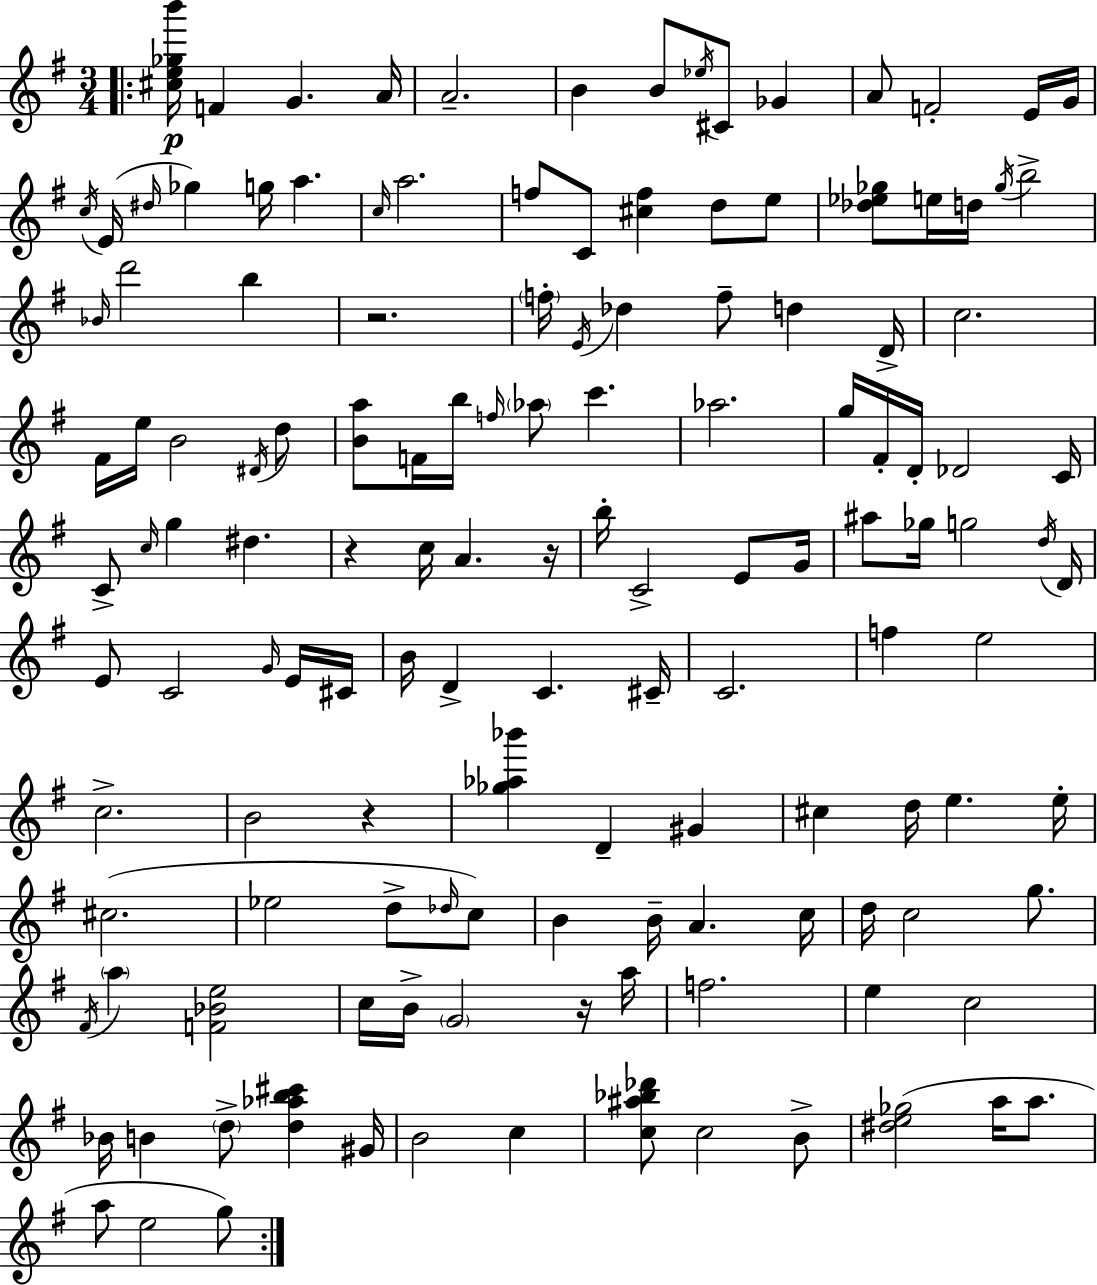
{
  \clef treble
  \numericTimeSignature
  \time 3/4
  \key e \minor
  \repeat volta 2 { \bar ".|:" <cis'' e'' ges'' b'''>16\p f'4 g'4. a'16 | a'2.-- | b'4 b'8 \acciaccatura { ees''16 } cis'8 ges'4 | a'8 f'2-. e'16 g'16 | \break \acciaccatura { c''16 } e'16( \grace { dis''16 } ges''4) g''16 a''4. | \grace { c''16 } a''2. | f''8 c'8 <cis'' f''>4 d''8 e''8 | <des'' ees'' ges''>8 e''16 d''16 \acciaccatura { ges''16 } b''2-> | \break \grace { bes'16 } d'''2 b''4 | r2. | \parenthesize f''16-. \acciaccatura { e'16 } des''4 f''8-- d''4 d'16-> | c''2. | \break fis'16 e''16 b'2 \acciaccatura { dis'16 } d''8 | <b' a''>8 f'16 b''16 \grace { f''16 } \parenthesize aes''8 c'''4. | aes''2. | g''16 fis'16-. d'16-. des'2 c'16 | \break c'8-> \grace { c''16 } g''4 dis''4. | r4 c''16 a'4. r16 | b''16-. c'2-> e'8 g'16 | ais''8 ges''16 g''2 \acciaccatura { d''16 } d'16 | \break e'8 c'2 \grace { g'16 } e'16 cis'16 | b'16 d'4-> c'4. cis'16-- | c'2. | f''4 e''2 | \break c''2.-> | b'2 r4 | <ges'' aes'' bes'''>4 d'4-- gis'4 | cis''4 d''16 e''4. e''16-. | \break cis''2.( | ees''2 d''8-> \grace { des''16 } c''8) | b'4 b'16-- a'4. c''16 | d''16 c''2 g''8. | \break \acciaccatura { fis'16 } \parenthesize a''4 <f' bes' e''>2 | c''16 b'16-> \parenthesize g'2 r16 a''16 | f''2. | e''4 c''2 | \break bes'16 b'4 \parenthesize d''8-> <d'' aes'' b'' cis'''>4 gis'16 | b'2 c''4 | <c'' ais'' bes'' des'''>8 c''2 b'8-> | <dis'' e'' ges''>2( a''16 a''8. | \break a''8 e''2 g''8) | }
}